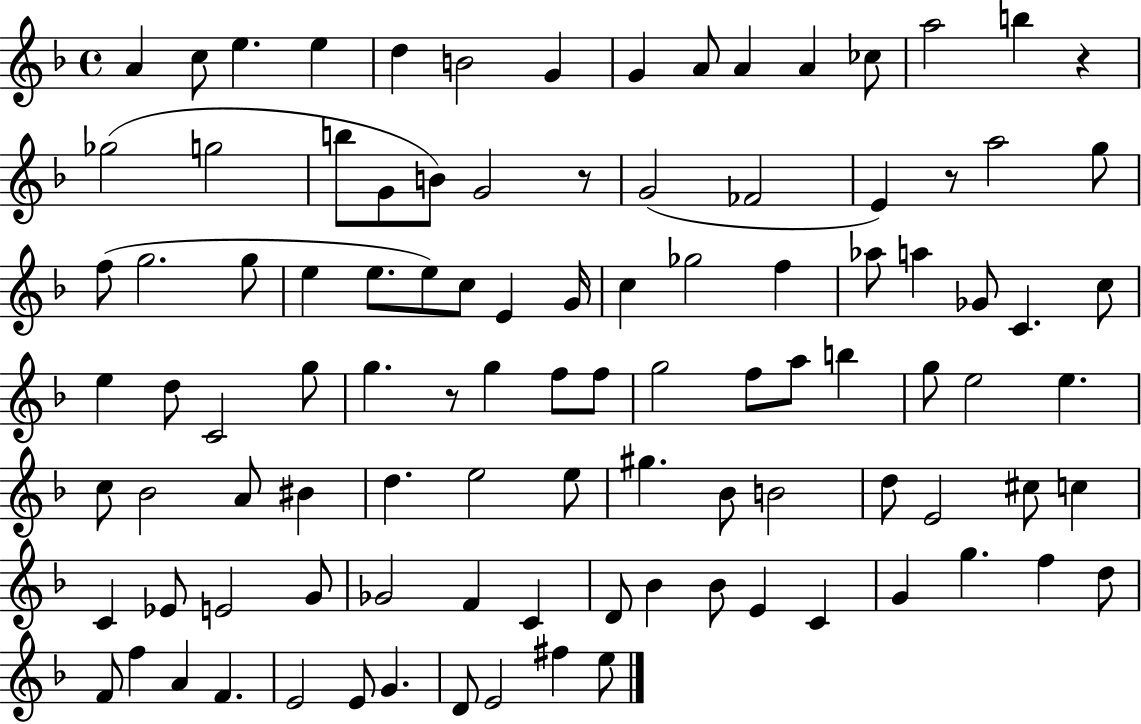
A4/q C5/e E5/q. E5/q D5/q B4/h G4/q G4/q A4/e A4/q A4/q Cb5/e A5/h B5/q R/q Gb5/h G5/h B5/e G4/e B4/e G4/h R/e G4/h Fb4/h E4/q R/e A5/h G5/e F5/e G5/h. G5/e E5/q E5/e. E5/e C5/e E4/q G4/s C5/q Gb5/h F5/q Ab5/e A5/q Gb4/e C4/q. C5/e E5/q D5/e C4/h G5/e G5/q. R/e G5/q F5/e F5/e G5/h F5/e A5/e B5/q G5/e E5/h E5/q. C5/e Bb4/h A4/e B#4/q D5/q. E5/h E5/e G#5/q. Bb4/e B4/h D5/e E4/h C#5/e C5/q C4/q Eb4/e E4/h G4/e Gb4/h F4/q C4/q D4/e Bb4/q Bb4/e E4/q C4/q G4/q G5/q. F5/q D5/e F4/e F5/q A4/q F4/q. E4/h E4/e G4/q. D4/e E4/h F#5/q E5/e